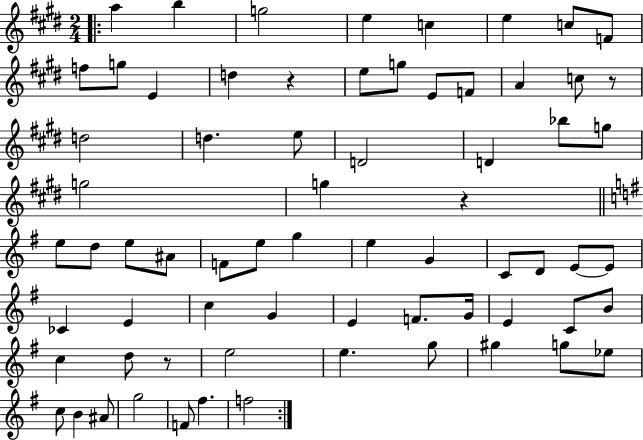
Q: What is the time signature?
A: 2/4